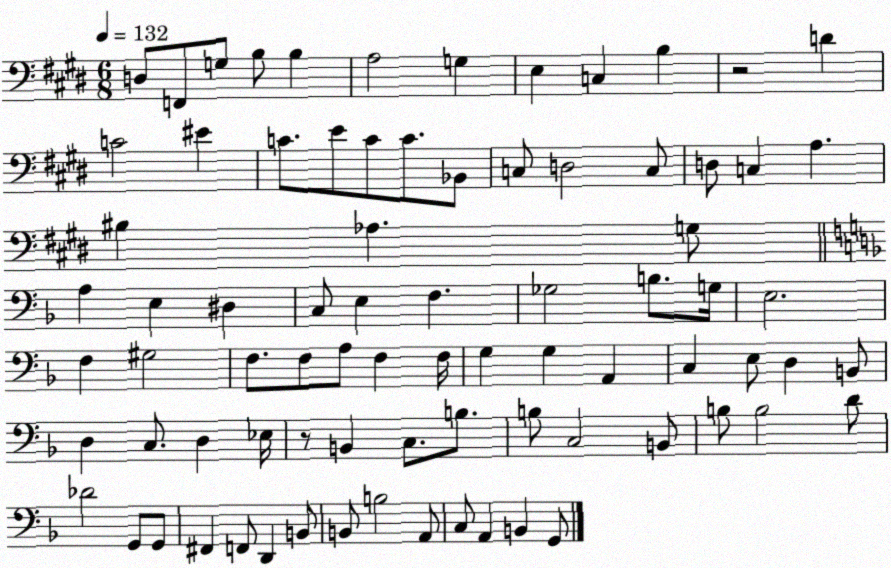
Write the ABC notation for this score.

X:1
T:
M:6/8
L:1/8
Q:1/4=132
K:E clef=bass
=D, =F,, =G, B, B,2 | A,4 =G,2 | E,2 =C,2 B,2 | z4 =D2 |
=C4 ^E2 | =C3/2 E =C =C3/2 _B,, | =C, =D,4 =C, | =D, =C,2 A,3 |
^B,2 _A,3 =G, ||
K:Dm clef=bass
A,2 E,2 ^D,2 | C, E,2 F,3 | _G,4 =B,3/2 =G,/2 | E,6 |
F,2 ^G,4 | F,3/2 F, A, F,2 F,/2 | G,2 G,2 A,,2 | C,2 E, D,2 =B,, |
D,2 C,3/2 D,2 _E,/2 | z =B,,2 C,3/2 =B,3/2 | =B, C,4 =B,, | =B, =B,4 D |
_D4 G,, G,, | ^F,,2 =F,, D,,2 =B,, | =B,, =B,4 A,, | C, A,,2 =B,,2 G,, |]